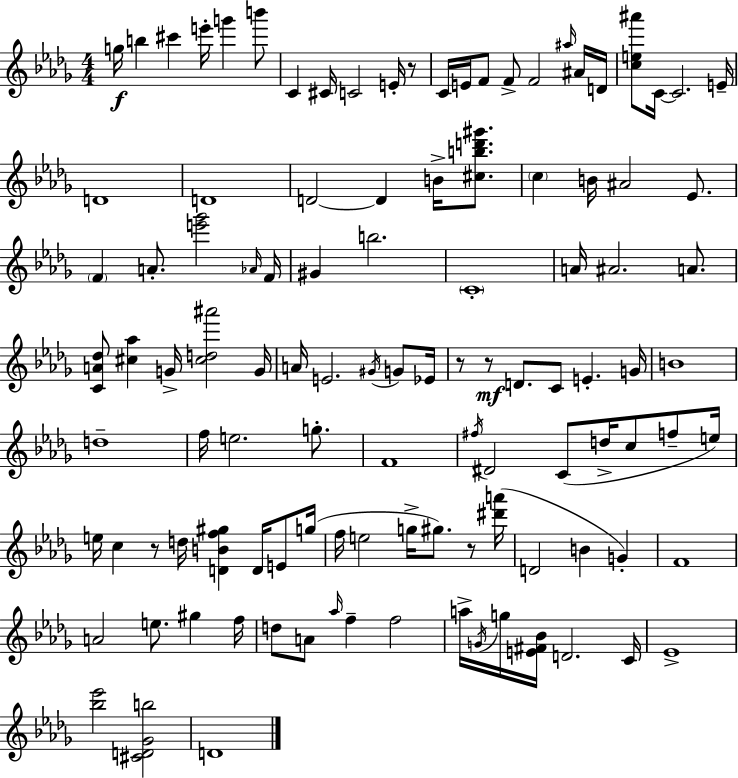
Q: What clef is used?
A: treble